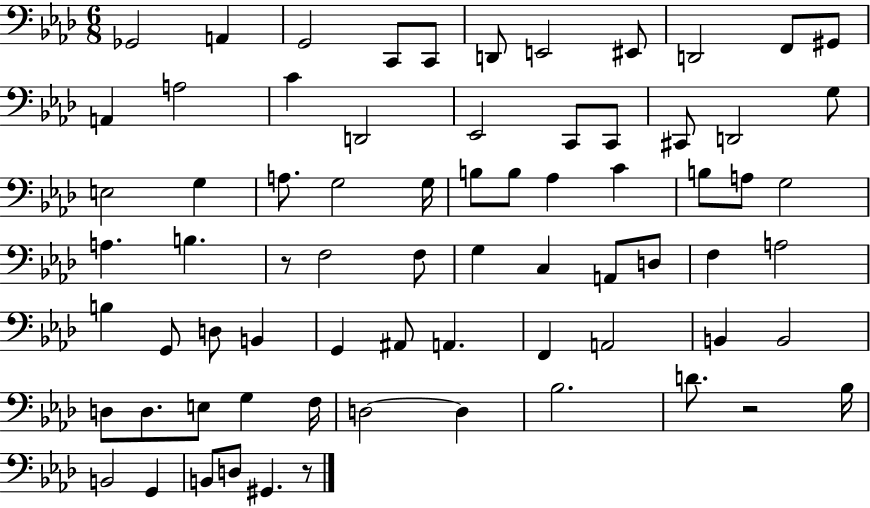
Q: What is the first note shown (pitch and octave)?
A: Gb2